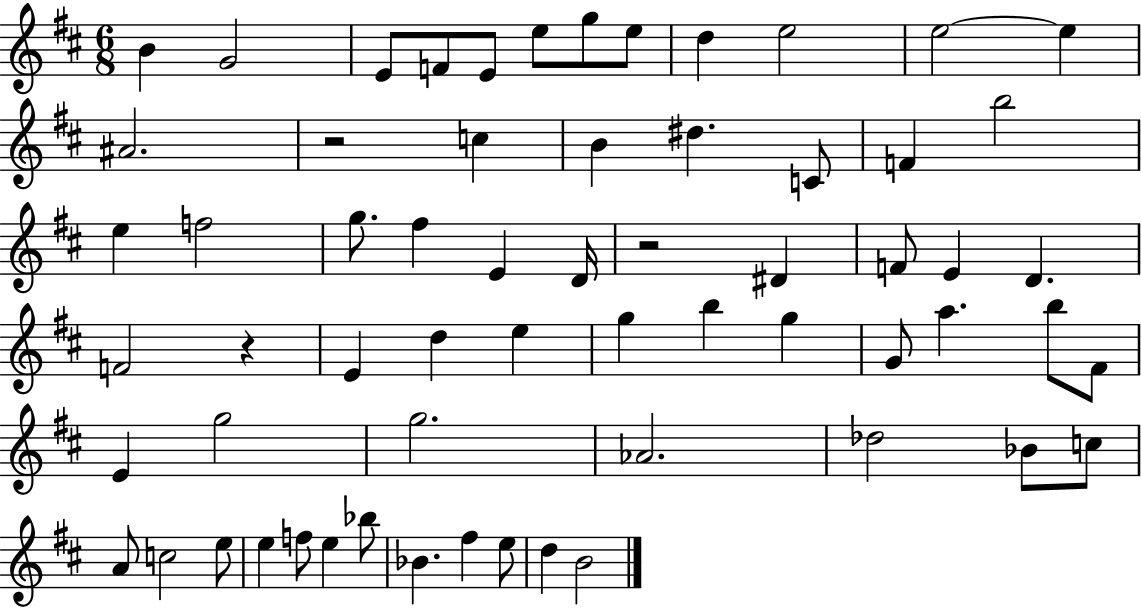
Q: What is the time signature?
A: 6/8